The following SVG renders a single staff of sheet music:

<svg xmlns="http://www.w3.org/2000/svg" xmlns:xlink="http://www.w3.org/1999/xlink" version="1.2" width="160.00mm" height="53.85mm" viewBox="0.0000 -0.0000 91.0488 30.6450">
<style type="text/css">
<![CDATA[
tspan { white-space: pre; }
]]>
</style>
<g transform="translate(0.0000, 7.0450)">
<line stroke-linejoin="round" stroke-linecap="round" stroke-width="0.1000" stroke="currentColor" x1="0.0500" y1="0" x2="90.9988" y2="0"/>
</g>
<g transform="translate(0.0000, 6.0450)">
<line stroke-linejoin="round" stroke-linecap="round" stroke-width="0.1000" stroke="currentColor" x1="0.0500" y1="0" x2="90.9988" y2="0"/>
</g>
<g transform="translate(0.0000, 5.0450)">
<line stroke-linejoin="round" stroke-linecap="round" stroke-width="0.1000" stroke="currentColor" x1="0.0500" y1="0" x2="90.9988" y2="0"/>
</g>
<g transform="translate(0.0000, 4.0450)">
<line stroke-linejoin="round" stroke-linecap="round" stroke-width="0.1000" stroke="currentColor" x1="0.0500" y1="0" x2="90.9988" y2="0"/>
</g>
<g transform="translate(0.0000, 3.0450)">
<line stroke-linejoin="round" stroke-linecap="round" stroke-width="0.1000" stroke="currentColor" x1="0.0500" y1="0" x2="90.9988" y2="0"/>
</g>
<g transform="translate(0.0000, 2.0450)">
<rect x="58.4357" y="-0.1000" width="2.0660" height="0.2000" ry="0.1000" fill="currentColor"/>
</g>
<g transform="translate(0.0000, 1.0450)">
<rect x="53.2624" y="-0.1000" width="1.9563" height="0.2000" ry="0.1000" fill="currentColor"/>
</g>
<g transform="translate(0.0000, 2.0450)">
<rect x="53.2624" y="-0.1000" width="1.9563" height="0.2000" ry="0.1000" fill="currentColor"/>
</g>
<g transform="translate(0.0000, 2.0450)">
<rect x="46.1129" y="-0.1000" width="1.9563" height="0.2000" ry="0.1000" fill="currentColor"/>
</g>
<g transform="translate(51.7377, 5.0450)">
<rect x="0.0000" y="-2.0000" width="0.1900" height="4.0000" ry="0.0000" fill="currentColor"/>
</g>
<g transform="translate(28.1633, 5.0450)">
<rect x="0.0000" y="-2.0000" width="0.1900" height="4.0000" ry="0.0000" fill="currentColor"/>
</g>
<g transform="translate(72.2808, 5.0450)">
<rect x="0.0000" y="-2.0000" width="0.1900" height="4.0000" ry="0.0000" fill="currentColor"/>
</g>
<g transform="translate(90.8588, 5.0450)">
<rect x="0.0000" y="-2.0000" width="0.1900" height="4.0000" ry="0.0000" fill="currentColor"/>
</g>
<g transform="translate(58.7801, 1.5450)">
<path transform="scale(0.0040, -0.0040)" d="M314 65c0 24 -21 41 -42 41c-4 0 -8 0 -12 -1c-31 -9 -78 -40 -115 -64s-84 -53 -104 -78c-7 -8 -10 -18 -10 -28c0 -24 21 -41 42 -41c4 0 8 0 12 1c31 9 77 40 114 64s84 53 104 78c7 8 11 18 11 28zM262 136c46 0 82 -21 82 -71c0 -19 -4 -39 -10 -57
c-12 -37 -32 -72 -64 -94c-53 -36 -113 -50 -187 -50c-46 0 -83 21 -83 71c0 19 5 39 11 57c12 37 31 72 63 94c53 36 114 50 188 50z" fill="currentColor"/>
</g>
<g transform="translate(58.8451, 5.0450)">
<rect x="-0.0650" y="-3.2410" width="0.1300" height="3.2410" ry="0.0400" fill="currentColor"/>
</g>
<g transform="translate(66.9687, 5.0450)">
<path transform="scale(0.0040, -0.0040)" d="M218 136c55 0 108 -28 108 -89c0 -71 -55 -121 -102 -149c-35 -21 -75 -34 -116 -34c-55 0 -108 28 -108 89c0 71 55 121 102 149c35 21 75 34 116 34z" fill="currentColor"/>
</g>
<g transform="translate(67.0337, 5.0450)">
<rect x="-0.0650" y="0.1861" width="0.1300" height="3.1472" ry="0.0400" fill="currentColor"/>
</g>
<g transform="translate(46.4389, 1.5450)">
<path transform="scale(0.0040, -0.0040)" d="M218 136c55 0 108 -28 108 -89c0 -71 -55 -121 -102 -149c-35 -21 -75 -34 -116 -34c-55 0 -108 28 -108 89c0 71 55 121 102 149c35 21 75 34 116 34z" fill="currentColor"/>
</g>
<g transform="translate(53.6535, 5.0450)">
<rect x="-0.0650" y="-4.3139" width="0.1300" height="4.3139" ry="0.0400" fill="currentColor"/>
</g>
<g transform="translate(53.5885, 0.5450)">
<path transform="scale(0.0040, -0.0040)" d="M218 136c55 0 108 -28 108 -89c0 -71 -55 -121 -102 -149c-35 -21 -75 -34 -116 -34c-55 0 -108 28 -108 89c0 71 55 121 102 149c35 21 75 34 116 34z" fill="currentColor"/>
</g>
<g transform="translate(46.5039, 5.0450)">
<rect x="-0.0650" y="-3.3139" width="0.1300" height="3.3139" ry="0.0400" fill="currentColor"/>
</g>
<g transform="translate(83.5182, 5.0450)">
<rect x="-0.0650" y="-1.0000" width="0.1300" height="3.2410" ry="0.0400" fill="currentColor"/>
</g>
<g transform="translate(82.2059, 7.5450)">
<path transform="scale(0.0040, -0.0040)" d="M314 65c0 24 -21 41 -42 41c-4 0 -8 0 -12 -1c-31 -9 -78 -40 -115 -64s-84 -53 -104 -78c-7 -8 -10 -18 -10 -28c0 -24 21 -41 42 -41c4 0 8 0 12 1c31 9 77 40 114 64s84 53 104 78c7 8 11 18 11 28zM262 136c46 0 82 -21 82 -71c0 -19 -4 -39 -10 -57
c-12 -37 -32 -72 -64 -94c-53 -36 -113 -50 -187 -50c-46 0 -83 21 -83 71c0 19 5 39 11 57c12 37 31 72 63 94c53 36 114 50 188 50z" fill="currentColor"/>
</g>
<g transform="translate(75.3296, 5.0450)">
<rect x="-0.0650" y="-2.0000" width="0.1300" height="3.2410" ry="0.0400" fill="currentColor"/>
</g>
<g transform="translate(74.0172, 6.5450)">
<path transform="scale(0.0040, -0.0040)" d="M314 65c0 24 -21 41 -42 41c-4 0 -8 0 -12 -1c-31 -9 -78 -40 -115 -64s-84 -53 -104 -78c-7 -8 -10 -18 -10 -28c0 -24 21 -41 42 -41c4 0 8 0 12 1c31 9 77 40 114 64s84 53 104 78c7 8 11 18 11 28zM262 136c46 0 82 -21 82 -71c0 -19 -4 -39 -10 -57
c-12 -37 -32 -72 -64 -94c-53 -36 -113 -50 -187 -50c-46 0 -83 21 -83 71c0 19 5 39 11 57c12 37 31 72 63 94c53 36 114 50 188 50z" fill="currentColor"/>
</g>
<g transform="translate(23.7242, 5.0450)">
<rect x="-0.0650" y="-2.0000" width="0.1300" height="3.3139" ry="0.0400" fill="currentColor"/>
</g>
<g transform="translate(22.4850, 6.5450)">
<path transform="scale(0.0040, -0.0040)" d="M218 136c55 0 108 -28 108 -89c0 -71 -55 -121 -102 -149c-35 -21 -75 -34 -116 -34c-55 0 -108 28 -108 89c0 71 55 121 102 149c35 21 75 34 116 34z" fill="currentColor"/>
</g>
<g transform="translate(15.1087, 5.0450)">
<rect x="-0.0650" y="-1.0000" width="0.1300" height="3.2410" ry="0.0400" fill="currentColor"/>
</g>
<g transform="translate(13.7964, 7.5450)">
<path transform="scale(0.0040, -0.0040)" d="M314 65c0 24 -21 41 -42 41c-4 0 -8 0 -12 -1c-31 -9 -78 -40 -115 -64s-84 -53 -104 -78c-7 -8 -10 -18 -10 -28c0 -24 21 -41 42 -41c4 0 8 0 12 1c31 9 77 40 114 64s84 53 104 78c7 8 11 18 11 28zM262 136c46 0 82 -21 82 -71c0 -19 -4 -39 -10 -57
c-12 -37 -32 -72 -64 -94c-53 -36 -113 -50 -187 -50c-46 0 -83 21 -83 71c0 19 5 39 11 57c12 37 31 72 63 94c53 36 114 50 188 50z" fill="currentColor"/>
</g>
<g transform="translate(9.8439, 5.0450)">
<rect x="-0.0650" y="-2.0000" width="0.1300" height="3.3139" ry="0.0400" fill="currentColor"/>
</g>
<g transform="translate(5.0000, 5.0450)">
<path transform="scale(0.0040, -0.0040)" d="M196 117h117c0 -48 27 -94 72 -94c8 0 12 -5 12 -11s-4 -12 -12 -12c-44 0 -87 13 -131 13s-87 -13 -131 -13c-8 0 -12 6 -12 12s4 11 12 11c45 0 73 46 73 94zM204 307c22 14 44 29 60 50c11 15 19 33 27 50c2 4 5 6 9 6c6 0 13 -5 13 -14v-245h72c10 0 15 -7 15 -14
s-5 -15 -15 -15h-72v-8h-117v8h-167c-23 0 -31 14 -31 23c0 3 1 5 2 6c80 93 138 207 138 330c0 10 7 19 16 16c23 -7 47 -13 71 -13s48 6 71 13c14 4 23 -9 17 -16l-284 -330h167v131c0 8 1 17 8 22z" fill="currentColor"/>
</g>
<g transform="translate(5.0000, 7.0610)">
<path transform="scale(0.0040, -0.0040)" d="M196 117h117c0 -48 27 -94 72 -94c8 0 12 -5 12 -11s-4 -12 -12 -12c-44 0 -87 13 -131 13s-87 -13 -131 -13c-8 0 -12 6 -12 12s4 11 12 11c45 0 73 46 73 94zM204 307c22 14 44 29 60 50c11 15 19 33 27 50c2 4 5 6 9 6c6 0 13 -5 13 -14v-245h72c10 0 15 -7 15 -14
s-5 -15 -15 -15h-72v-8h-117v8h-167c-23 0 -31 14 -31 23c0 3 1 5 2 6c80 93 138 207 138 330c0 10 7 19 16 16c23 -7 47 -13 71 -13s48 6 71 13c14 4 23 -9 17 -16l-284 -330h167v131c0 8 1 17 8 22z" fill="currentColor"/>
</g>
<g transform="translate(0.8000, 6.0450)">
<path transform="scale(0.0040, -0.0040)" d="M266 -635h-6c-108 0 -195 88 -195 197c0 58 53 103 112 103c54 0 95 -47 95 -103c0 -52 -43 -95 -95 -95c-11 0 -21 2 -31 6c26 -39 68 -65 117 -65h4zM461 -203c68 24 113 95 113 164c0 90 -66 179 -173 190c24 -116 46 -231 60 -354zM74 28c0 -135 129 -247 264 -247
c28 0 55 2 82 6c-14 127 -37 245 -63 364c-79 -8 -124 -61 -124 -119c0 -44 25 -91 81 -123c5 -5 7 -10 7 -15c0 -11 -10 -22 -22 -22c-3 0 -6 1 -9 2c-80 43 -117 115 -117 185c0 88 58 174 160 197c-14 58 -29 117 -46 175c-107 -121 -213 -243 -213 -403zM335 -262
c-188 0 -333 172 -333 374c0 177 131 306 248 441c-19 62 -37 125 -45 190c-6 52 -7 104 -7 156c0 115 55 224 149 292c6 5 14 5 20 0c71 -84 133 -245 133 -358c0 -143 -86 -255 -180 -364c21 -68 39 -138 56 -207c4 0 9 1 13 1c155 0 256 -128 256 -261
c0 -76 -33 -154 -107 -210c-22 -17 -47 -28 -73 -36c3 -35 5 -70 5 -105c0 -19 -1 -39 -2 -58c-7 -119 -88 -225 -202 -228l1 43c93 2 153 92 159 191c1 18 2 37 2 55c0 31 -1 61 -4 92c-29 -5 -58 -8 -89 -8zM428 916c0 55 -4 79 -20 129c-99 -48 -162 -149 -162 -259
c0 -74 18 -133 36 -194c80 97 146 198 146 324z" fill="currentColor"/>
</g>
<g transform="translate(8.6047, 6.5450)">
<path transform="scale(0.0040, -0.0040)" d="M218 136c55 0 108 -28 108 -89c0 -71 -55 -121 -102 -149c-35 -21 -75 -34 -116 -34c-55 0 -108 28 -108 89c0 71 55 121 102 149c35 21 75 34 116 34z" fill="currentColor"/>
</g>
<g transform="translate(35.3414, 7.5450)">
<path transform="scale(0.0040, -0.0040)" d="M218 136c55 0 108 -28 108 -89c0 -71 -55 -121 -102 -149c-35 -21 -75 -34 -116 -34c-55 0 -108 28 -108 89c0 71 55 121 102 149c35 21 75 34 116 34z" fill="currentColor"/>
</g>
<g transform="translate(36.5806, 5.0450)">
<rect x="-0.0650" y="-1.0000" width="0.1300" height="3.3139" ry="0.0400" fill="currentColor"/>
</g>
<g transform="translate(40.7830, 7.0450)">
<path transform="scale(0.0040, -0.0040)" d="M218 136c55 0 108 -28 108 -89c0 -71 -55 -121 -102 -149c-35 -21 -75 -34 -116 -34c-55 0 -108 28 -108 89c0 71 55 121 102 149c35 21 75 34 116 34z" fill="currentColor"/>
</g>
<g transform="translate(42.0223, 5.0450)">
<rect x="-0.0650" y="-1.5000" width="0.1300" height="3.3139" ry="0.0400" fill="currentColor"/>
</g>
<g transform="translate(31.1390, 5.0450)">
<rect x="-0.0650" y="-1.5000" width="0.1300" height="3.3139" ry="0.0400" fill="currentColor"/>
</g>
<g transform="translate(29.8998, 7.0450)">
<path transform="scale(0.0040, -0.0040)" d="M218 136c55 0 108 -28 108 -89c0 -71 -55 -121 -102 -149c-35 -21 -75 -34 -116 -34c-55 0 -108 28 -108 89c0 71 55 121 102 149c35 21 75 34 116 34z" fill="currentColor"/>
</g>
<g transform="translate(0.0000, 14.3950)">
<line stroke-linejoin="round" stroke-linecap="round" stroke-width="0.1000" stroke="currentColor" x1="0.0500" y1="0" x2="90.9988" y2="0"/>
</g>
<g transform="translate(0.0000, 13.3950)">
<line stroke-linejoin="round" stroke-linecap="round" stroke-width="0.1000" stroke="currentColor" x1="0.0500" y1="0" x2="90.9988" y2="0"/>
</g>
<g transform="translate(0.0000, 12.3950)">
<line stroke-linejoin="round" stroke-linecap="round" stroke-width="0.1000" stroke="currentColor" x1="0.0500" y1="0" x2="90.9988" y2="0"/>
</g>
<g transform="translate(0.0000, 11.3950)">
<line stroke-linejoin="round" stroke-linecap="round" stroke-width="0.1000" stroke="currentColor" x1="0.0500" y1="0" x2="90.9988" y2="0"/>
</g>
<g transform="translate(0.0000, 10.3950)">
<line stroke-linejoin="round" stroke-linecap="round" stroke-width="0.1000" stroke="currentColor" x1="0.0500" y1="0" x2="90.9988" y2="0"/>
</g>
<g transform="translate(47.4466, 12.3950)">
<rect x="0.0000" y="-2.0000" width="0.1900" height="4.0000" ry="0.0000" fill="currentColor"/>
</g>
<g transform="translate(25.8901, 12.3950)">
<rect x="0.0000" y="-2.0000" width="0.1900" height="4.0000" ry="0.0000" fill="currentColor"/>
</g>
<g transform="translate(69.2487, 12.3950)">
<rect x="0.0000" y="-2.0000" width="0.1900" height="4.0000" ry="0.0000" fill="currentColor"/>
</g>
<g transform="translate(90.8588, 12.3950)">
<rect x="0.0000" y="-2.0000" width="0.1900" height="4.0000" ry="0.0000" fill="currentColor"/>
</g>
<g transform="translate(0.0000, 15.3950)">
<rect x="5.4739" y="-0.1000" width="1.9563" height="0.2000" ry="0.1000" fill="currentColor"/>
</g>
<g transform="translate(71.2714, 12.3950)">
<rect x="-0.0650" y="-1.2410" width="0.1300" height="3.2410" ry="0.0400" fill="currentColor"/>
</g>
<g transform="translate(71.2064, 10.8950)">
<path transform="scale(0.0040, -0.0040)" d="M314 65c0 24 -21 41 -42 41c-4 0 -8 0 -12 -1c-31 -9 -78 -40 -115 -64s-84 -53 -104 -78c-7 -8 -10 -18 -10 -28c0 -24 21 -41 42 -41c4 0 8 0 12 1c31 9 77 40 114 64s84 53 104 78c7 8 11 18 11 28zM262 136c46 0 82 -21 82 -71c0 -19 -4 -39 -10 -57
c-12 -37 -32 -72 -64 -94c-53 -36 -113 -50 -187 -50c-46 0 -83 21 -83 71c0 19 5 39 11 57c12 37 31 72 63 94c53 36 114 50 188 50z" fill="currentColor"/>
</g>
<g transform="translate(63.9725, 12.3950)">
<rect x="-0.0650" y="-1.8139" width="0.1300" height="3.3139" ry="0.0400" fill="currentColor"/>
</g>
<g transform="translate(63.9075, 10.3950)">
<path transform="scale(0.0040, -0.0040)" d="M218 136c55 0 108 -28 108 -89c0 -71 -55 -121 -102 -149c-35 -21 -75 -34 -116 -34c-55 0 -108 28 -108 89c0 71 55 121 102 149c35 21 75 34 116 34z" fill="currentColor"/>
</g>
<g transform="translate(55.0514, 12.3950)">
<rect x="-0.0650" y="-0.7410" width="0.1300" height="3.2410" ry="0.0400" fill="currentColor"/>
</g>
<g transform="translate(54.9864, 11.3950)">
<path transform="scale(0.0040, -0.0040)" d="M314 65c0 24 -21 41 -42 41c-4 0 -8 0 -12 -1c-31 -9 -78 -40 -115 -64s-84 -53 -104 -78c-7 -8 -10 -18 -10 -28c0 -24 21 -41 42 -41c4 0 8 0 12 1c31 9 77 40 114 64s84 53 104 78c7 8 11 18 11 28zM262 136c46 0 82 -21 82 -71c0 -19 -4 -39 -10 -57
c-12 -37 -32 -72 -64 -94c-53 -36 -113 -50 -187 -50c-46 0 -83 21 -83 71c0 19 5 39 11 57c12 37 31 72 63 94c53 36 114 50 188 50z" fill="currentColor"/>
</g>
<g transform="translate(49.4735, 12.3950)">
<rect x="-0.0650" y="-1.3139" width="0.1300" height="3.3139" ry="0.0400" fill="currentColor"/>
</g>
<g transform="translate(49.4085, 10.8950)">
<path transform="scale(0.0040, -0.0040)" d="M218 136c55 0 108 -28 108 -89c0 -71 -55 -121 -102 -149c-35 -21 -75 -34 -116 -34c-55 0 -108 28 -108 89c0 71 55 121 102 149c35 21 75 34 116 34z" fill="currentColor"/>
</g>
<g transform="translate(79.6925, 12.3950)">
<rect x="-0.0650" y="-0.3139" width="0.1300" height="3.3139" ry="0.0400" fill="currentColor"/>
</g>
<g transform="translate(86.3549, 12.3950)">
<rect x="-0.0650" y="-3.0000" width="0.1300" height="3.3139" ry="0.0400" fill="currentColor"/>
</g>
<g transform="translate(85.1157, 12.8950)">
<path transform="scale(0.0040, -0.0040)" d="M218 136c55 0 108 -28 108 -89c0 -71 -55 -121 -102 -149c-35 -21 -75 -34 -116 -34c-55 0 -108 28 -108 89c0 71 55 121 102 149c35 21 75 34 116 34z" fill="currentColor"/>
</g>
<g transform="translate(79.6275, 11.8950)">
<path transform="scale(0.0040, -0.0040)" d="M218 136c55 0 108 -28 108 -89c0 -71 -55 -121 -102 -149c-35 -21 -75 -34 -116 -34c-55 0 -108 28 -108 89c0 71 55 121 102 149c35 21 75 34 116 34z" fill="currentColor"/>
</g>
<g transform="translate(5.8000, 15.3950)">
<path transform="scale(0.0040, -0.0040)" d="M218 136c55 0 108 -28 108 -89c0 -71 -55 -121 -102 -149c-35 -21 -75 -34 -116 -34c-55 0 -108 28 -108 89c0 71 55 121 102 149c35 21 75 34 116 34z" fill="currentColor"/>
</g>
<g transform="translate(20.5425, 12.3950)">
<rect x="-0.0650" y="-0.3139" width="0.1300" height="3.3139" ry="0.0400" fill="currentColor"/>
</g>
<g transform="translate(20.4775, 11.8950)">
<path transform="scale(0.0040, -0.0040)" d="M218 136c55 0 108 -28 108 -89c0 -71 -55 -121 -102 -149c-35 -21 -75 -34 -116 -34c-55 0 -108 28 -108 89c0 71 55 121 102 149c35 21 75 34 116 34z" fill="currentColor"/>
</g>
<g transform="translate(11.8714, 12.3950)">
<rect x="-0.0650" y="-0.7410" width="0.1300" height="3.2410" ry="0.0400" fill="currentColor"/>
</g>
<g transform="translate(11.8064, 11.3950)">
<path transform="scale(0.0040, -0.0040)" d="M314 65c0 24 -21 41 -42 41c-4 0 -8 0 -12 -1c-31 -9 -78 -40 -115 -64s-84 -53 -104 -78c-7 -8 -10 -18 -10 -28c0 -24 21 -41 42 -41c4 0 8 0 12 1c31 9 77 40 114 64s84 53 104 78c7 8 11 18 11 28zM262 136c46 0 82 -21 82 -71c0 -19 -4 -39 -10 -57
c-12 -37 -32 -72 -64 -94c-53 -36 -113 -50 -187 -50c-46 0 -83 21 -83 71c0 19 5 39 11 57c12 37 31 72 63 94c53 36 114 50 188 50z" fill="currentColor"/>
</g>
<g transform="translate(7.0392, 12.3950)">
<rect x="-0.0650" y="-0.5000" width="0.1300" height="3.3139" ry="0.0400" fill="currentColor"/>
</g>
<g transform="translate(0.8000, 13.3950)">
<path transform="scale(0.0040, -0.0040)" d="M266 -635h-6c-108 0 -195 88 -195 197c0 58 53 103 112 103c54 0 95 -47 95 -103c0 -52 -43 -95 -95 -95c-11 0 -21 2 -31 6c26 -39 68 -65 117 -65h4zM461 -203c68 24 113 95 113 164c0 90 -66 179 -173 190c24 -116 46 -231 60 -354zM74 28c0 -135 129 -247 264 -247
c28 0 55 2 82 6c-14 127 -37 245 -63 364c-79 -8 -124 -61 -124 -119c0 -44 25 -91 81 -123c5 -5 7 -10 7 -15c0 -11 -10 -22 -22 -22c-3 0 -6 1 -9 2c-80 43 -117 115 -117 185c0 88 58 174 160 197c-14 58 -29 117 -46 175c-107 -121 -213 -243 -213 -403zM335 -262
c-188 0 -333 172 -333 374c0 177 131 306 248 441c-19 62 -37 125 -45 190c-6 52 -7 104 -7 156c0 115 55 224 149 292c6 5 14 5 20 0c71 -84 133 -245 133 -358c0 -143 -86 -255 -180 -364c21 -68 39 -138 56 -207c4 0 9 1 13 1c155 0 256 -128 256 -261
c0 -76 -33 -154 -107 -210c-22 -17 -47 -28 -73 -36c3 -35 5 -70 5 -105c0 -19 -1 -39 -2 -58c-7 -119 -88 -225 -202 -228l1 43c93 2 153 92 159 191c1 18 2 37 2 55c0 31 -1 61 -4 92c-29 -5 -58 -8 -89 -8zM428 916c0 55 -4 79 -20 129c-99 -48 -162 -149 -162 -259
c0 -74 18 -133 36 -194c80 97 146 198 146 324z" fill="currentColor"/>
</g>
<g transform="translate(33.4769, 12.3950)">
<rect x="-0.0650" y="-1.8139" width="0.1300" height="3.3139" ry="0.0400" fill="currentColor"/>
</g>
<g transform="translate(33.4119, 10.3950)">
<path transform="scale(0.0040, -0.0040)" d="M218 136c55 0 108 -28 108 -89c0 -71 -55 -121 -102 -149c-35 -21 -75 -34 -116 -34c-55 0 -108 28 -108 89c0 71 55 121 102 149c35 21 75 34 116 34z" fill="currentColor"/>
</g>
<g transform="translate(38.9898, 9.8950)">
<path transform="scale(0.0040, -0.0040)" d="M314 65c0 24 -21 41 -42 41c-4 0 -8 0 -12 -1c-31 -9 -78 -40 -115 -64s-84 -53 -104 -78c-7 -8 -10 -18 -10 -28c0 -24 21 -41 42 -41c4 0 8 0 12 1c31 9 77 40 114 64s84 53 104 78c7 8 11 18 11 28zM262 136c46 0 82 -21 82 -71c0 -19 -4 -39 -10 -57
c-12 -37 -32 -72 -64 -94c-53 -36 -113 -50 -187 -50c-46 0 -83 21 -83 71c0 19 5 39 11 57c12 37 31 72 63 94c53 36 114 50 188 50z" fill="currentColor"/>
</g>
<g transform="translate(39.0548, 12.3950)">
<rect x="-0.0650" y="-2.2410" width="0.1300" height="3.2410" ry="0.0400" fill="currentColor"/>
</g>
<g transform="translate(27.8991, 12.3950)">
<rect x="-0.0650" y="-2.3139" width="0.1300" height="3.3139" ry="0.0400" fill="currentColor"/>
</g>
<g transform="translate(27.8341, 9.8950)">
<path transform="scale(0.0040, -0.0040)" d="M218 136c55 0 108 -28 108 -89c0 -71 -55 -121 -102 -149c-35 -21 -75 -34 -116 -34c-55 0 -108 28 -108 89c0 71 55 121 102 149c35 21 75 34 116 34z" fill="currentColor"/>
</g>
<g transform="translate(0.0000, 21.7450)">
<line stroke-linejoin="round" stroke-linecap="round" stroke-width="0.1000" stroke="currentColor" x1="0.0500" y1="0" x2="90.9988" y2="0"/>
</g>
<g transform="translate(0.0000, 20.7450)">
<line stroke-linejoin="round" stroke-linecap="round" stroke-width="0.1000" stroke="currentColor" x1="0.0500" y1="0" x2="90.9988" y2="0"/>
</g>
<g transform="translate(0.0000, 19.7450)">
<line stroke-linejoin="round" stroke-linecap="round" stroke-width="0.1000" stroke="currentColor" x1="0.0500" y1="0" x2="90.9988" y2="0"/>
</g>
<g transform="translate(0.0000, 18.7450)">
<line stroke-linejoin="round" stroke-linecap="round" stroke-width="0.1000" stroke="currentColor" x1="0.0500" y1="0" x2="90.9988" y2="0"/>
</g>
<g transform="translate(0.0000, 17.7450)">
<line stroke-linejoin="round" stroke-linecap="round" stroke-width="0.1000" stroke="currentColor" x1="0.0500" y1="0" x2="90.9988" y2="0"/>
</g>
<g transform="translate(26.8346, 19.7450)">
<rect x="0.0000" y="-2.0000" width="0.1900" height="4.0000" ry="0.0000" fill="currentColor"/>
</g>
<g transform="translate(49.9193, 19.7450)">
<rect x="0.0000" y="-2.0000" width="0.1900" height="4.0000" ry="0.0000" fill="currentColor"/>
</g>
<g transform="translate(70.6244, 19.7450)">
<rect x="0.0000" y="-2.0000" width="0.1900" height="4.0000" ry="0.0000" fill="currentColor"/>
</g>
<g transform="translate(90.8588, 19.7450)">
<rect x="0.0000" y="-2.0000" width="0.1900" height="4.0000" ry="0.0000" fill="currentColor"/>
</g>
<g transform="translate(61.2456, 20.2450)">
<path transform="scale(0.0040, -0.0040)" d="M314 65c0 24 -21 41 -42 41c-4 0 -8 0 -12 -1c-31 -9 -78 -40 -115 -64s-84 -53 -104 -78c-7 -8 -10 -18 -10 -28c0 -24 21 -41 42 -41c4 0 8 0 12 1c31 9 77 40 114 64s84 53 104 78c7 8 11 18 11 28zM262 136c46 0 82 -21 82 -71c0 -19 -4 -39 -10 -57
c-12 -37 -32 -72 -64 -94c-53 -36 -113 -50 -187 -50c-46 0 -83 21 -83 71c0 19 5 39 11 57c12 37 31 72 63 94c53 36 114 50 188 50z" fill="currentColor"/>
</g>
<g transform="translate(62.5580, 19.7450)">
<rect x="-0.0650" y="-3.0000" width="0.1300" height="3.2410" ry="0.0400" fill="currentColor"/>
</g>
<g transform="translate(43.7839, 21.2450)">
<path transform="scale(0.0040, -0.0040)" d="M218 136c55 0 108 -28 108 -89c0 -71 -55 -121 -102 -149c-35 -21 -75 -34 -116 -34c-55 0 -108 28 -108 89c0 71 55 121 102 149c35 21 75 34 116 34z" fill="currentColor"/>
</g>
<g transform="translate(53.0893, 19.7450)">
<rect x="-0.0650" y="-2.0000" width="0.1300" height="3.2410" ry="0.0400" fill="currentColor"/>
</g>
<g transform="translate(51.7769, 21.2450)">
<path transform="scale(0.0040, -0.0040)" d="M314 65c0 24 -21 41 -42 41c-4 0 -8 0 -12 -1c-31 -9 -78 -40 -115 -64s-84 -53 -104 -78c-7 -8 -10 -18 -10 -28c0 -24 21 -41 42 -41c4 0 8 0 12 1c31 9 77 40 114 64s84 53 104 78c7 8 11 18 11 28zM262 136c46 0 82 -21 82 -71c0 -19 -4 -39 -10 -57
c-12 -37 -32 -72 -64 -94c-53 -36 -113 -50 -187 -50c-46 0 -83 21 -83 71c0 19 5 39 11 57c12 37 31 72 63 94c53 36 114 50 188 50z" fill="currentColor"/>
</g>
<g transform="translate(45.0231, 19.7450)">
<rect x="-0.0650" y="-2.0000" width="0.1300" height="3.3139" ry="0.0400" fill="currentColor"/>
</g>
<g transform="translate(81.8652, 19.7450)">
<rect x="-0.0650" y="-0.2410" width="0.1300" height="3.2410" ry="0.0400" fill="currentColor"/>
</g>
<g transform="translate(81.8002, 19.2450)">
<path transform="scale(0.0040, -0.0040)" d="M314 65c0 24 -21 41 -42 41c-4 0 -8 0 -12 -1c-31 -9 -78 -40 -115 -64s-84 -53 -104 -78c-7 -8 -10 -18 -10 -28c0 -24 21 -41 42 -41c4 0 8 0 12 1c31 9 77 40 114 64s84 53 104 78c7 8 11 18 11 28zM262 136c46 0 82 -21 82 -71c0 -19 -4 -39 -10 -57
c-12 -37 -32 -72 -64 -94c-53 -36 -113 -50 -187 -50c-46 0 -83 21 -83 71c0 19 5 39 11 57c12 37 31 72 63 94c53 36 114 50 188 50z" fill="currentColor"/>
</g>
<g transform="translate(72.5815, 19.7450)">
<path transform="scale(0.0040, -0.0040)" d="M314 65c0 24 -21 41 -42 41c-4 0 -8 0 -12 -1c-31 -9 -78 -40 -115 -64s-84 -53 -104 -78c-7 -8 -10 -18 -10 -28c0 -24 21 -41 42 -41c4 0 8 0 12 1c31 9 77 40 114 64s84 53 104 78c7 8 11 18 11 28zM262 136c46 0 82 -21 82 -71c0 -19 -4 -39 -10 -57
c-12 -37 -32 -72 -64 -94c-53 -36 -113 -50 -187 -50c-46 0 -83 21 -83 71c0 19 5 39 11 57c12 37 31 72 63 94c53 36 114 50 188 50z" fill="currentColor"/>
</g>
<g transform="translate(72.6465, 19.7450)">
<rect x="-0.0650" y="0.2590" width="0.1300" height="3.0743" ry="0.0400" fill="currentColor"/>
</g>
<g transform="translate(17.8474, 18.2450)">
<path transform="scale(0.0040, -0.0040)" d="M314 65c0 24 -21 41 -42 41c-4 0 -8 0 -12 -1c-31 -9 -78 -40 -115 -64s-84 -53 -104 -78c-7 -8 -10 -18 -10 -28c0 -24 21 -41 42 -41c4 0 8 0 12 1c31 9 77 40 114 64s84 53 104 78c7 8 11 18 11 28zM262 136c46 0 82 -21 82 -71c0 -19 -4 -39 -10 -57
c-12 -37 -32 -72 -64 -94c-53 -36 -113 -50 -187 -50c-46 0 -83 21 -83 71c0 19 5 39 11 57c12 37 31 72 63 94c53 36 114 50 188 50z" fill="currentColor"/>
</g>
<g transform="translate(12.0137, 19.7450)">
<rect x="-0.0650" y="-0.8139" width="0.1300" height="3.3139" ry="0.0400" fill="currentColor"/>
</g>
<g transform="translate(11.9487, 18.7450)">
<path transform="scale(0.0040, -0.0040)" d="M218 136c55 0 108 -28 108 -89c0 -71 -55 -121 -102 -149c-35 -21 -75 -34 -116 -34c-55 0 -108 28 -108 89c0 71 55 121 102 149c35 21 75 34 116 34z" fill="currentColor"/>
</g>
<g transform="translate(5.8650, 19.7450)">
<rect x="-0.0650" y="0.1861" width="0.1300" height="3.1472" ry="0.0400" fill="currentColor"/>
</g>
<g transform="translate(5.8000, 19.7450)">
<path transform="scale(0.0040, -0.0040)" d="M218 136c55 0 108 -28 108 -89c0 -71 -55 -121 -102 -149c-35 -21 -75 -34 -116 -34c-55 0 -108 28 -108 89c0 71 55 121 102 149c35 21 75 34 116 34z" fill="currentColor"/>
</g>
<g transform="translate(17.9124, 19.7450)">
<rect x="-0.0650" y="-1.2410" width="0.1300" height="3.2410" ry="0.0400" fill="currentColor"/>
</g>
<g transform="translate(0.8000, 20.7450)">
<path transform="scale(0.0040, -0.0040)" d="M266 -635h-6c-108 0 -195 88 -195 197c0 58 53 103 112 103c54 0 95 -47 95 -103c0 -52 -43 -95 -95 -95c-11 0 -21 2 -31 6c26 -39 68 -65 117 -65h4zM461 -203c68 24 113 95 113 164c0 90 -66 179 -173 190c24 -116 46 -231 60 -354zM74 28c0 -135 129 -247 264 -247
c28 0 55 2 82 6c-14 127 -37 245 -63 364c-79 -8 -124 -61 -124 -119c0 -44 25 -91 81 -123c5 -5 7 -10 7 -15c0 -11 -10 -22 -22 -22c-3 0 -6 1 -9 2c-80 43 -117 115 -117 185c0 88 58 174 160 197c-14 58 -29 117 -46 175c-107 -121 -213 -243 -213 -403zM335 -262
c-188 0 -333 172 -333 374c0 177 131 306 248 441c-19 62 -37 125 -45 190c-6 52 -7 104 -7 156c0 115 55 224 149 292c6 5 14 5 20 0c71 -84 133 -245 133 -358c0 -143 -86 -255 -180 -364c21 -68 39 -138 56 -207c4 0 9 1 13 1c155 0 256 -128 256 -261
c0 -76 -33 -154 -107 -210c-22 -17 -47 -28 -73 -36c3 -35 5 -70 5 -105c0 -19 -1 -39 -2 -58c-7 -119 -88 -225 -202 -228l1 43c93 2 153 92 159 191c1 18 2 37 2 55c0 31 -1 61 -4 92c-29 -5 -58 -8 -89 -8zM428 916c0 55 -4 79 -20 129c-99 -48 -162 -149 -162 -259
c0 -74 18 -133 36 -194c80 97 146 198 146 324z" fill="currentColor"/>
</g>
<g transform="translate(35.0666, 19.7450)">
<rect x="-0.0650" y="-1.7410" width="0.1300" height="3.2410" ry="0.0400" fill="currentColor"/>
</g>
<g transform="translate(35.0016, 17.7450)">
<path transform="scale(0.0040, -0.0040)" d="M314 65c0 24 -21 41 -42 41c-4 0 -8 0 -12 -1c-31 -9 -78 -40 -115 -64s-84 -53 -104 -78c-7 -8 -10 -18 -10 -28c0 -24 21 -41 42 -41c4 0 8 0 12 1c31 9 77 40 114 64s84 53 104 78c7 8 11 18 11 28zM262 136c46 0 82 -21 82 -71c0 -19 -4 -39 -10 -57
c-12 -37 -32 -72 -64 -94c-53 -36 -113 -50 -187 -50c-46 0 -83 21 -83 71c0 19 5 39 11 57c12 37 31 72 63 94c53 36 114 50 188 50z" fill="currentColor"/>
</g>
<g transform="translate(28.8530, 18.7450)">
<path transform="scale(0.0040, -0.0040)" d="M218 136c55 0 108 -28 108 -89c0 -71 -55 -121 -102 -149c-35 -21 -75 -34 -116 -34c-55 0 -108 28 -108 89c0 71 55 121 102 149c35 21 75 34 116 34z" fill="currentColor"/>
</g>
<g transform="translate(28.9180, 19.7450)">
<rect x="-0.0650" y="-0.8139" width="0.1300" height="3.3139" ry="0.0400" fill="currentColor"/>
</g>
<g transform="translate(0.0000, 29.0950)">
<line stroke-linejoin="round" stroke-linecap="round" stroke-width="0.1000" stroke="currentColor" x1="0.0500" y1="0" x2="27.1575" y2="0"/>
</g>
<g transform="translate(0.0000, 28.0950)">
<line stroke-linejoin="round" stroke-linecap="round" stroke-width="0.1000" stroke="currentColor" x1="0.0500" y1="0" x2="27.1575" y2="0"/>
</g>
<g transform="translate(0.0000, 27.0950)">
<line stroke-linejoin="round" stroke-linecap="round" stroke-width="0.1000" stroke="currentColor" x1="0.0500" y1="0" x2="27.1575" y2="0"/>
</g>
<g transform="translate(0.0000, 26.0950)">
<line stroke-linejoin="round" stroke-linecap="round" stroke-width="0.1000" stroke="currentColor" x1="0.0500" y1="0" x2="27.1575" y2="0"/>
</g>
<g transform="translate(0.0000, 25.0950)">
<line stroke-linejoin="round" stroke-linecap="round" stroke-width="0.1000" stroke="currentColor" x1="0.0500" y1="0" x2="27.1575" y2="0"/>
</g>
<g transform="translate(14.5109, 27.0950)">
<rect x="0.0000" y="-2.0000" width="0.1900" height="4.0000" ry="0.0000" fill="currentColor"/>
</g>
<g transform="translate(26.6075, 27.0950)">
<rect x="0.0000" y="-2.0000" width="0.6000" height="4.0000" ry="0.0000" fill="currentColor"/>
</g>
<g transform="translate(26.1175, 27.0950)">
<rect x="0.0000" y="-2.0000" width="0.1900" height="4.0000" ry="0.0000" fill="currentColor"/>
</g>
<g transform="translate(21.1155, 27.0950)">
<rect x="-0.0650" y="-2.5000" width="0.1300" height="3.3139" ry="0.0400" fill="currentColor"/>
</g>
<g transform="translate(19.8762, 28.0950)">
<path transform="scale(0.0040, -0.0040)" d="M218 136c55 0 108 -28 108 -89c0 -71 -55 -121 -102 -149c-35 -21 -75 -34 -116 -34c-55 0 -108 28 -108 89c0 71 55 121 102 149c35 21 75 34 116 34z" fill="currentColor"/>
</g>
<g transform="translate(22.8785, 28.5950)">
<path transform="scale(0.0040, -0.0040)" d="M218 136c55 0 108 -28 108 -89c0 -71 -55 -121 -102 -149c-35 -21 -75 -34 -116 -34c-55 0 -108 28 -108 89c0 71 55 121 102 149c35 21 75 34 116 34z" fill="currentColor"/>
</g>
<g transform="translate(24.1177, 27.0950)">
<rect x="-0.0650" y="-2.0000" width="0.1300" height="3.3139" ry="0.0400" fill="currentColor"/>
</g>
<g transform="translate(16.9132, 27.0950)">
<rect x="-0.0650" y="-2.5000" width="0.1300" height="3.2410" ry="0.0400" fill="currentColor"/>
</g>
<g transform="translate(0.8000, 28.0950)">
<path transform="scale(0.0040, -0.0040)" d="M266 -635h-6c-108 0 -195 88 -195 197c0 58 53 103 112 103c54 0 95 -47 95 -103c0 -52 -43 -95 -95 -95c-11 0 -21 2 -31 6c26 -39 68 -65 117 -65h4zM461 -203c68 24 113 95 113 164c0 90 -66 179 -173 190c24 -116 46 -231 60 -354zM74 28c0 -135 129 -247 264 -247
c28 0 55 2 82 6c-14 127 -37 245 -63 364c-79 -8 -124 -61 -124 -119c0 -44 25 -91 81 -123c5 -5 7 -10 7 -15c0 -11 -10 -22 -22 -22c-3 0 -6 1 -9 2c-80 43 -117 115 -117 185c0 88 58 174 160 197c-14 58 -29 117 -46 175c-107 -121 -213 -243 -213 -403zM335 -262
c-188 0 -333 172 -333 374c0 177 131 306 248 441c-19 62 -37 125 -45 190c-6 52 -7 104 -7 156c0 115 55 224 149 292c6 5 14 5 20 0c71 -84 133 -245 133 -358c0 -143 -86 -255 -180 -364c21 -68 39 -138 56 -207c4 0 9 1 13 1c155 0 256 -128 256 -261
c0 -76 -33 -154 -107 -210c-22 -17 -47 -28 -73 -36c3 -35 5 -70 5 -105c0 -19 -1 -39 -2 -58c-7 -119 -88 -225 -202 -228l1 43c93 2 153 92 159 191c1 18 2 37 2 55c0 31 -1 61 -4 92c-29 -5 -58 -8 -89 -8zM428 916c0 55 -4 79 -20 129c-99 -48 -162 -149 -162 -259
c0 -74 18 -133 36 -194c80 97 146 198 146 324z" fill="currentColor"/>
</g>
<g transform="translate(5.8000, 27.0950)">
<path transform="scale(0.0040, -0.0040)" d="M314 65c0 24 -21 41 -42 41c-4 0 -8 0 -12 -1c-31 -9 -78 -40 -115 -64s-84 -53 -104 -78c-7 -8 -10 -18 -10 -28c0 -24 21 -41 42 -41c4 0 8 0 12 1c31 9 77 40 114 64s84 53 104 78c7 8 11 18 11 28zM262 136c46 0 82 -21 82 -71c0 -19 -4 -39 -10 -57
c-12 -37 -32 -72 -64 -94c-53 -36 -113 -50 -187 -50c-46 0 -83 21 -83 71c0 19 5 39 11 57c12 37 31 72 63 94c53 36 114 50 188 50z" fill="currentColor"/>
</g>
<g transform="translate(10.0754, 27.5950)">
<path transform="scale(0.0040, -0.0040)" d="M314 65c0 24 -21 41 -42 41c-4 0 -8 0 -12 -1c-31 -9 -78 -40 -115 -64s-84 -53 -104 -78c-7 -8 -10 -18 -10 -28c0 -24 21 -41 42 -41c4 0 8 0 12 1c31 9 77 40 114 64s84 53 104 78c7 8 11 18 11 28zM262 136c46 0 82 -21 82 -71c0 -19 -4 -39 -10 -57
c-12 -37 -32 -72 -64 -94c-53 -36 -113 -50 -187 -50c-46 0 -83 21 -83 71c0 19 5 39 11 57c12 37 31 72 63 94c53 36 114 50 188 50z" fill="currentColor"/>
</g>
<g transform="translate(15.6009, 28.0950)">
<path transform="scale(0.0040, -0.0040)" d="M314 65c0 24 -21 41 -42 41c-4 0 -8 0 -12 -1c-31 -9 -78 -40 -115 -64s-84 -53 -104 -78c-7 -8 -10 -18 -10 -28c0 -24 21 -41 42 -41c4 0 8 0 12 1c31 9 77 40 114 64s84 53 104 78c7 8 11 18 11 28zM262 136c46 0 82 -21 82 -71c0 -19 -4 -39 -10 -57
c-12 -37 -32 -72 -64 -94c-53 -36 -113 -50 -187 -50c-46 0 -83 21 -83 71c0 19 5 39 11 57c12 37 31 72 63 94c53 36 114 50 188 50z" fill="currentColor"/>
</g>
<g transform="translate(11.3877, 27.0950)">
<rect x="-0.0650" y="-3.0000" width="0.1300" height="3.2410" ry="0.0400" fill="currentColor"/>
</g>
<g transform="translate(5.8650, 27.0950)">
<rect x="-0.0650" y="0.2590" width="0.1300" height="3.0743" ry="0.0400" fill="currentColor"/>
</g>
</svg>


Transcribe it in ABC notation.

X:1
T:
M:4/4
L:1/8
K:C
F2 D4 F2 | E2 D2 E2 b2 | d'2 b4 B2 | F4 D4 |
C2 d4 c2 | g2 f2 g4 | e2 d4 f2 | e4 c2 A2 |
B2 d2 e4 | d2 f4 F2 | F4 A4 | B4 c4 |
B4 A4 | G4 G2 F2 |]